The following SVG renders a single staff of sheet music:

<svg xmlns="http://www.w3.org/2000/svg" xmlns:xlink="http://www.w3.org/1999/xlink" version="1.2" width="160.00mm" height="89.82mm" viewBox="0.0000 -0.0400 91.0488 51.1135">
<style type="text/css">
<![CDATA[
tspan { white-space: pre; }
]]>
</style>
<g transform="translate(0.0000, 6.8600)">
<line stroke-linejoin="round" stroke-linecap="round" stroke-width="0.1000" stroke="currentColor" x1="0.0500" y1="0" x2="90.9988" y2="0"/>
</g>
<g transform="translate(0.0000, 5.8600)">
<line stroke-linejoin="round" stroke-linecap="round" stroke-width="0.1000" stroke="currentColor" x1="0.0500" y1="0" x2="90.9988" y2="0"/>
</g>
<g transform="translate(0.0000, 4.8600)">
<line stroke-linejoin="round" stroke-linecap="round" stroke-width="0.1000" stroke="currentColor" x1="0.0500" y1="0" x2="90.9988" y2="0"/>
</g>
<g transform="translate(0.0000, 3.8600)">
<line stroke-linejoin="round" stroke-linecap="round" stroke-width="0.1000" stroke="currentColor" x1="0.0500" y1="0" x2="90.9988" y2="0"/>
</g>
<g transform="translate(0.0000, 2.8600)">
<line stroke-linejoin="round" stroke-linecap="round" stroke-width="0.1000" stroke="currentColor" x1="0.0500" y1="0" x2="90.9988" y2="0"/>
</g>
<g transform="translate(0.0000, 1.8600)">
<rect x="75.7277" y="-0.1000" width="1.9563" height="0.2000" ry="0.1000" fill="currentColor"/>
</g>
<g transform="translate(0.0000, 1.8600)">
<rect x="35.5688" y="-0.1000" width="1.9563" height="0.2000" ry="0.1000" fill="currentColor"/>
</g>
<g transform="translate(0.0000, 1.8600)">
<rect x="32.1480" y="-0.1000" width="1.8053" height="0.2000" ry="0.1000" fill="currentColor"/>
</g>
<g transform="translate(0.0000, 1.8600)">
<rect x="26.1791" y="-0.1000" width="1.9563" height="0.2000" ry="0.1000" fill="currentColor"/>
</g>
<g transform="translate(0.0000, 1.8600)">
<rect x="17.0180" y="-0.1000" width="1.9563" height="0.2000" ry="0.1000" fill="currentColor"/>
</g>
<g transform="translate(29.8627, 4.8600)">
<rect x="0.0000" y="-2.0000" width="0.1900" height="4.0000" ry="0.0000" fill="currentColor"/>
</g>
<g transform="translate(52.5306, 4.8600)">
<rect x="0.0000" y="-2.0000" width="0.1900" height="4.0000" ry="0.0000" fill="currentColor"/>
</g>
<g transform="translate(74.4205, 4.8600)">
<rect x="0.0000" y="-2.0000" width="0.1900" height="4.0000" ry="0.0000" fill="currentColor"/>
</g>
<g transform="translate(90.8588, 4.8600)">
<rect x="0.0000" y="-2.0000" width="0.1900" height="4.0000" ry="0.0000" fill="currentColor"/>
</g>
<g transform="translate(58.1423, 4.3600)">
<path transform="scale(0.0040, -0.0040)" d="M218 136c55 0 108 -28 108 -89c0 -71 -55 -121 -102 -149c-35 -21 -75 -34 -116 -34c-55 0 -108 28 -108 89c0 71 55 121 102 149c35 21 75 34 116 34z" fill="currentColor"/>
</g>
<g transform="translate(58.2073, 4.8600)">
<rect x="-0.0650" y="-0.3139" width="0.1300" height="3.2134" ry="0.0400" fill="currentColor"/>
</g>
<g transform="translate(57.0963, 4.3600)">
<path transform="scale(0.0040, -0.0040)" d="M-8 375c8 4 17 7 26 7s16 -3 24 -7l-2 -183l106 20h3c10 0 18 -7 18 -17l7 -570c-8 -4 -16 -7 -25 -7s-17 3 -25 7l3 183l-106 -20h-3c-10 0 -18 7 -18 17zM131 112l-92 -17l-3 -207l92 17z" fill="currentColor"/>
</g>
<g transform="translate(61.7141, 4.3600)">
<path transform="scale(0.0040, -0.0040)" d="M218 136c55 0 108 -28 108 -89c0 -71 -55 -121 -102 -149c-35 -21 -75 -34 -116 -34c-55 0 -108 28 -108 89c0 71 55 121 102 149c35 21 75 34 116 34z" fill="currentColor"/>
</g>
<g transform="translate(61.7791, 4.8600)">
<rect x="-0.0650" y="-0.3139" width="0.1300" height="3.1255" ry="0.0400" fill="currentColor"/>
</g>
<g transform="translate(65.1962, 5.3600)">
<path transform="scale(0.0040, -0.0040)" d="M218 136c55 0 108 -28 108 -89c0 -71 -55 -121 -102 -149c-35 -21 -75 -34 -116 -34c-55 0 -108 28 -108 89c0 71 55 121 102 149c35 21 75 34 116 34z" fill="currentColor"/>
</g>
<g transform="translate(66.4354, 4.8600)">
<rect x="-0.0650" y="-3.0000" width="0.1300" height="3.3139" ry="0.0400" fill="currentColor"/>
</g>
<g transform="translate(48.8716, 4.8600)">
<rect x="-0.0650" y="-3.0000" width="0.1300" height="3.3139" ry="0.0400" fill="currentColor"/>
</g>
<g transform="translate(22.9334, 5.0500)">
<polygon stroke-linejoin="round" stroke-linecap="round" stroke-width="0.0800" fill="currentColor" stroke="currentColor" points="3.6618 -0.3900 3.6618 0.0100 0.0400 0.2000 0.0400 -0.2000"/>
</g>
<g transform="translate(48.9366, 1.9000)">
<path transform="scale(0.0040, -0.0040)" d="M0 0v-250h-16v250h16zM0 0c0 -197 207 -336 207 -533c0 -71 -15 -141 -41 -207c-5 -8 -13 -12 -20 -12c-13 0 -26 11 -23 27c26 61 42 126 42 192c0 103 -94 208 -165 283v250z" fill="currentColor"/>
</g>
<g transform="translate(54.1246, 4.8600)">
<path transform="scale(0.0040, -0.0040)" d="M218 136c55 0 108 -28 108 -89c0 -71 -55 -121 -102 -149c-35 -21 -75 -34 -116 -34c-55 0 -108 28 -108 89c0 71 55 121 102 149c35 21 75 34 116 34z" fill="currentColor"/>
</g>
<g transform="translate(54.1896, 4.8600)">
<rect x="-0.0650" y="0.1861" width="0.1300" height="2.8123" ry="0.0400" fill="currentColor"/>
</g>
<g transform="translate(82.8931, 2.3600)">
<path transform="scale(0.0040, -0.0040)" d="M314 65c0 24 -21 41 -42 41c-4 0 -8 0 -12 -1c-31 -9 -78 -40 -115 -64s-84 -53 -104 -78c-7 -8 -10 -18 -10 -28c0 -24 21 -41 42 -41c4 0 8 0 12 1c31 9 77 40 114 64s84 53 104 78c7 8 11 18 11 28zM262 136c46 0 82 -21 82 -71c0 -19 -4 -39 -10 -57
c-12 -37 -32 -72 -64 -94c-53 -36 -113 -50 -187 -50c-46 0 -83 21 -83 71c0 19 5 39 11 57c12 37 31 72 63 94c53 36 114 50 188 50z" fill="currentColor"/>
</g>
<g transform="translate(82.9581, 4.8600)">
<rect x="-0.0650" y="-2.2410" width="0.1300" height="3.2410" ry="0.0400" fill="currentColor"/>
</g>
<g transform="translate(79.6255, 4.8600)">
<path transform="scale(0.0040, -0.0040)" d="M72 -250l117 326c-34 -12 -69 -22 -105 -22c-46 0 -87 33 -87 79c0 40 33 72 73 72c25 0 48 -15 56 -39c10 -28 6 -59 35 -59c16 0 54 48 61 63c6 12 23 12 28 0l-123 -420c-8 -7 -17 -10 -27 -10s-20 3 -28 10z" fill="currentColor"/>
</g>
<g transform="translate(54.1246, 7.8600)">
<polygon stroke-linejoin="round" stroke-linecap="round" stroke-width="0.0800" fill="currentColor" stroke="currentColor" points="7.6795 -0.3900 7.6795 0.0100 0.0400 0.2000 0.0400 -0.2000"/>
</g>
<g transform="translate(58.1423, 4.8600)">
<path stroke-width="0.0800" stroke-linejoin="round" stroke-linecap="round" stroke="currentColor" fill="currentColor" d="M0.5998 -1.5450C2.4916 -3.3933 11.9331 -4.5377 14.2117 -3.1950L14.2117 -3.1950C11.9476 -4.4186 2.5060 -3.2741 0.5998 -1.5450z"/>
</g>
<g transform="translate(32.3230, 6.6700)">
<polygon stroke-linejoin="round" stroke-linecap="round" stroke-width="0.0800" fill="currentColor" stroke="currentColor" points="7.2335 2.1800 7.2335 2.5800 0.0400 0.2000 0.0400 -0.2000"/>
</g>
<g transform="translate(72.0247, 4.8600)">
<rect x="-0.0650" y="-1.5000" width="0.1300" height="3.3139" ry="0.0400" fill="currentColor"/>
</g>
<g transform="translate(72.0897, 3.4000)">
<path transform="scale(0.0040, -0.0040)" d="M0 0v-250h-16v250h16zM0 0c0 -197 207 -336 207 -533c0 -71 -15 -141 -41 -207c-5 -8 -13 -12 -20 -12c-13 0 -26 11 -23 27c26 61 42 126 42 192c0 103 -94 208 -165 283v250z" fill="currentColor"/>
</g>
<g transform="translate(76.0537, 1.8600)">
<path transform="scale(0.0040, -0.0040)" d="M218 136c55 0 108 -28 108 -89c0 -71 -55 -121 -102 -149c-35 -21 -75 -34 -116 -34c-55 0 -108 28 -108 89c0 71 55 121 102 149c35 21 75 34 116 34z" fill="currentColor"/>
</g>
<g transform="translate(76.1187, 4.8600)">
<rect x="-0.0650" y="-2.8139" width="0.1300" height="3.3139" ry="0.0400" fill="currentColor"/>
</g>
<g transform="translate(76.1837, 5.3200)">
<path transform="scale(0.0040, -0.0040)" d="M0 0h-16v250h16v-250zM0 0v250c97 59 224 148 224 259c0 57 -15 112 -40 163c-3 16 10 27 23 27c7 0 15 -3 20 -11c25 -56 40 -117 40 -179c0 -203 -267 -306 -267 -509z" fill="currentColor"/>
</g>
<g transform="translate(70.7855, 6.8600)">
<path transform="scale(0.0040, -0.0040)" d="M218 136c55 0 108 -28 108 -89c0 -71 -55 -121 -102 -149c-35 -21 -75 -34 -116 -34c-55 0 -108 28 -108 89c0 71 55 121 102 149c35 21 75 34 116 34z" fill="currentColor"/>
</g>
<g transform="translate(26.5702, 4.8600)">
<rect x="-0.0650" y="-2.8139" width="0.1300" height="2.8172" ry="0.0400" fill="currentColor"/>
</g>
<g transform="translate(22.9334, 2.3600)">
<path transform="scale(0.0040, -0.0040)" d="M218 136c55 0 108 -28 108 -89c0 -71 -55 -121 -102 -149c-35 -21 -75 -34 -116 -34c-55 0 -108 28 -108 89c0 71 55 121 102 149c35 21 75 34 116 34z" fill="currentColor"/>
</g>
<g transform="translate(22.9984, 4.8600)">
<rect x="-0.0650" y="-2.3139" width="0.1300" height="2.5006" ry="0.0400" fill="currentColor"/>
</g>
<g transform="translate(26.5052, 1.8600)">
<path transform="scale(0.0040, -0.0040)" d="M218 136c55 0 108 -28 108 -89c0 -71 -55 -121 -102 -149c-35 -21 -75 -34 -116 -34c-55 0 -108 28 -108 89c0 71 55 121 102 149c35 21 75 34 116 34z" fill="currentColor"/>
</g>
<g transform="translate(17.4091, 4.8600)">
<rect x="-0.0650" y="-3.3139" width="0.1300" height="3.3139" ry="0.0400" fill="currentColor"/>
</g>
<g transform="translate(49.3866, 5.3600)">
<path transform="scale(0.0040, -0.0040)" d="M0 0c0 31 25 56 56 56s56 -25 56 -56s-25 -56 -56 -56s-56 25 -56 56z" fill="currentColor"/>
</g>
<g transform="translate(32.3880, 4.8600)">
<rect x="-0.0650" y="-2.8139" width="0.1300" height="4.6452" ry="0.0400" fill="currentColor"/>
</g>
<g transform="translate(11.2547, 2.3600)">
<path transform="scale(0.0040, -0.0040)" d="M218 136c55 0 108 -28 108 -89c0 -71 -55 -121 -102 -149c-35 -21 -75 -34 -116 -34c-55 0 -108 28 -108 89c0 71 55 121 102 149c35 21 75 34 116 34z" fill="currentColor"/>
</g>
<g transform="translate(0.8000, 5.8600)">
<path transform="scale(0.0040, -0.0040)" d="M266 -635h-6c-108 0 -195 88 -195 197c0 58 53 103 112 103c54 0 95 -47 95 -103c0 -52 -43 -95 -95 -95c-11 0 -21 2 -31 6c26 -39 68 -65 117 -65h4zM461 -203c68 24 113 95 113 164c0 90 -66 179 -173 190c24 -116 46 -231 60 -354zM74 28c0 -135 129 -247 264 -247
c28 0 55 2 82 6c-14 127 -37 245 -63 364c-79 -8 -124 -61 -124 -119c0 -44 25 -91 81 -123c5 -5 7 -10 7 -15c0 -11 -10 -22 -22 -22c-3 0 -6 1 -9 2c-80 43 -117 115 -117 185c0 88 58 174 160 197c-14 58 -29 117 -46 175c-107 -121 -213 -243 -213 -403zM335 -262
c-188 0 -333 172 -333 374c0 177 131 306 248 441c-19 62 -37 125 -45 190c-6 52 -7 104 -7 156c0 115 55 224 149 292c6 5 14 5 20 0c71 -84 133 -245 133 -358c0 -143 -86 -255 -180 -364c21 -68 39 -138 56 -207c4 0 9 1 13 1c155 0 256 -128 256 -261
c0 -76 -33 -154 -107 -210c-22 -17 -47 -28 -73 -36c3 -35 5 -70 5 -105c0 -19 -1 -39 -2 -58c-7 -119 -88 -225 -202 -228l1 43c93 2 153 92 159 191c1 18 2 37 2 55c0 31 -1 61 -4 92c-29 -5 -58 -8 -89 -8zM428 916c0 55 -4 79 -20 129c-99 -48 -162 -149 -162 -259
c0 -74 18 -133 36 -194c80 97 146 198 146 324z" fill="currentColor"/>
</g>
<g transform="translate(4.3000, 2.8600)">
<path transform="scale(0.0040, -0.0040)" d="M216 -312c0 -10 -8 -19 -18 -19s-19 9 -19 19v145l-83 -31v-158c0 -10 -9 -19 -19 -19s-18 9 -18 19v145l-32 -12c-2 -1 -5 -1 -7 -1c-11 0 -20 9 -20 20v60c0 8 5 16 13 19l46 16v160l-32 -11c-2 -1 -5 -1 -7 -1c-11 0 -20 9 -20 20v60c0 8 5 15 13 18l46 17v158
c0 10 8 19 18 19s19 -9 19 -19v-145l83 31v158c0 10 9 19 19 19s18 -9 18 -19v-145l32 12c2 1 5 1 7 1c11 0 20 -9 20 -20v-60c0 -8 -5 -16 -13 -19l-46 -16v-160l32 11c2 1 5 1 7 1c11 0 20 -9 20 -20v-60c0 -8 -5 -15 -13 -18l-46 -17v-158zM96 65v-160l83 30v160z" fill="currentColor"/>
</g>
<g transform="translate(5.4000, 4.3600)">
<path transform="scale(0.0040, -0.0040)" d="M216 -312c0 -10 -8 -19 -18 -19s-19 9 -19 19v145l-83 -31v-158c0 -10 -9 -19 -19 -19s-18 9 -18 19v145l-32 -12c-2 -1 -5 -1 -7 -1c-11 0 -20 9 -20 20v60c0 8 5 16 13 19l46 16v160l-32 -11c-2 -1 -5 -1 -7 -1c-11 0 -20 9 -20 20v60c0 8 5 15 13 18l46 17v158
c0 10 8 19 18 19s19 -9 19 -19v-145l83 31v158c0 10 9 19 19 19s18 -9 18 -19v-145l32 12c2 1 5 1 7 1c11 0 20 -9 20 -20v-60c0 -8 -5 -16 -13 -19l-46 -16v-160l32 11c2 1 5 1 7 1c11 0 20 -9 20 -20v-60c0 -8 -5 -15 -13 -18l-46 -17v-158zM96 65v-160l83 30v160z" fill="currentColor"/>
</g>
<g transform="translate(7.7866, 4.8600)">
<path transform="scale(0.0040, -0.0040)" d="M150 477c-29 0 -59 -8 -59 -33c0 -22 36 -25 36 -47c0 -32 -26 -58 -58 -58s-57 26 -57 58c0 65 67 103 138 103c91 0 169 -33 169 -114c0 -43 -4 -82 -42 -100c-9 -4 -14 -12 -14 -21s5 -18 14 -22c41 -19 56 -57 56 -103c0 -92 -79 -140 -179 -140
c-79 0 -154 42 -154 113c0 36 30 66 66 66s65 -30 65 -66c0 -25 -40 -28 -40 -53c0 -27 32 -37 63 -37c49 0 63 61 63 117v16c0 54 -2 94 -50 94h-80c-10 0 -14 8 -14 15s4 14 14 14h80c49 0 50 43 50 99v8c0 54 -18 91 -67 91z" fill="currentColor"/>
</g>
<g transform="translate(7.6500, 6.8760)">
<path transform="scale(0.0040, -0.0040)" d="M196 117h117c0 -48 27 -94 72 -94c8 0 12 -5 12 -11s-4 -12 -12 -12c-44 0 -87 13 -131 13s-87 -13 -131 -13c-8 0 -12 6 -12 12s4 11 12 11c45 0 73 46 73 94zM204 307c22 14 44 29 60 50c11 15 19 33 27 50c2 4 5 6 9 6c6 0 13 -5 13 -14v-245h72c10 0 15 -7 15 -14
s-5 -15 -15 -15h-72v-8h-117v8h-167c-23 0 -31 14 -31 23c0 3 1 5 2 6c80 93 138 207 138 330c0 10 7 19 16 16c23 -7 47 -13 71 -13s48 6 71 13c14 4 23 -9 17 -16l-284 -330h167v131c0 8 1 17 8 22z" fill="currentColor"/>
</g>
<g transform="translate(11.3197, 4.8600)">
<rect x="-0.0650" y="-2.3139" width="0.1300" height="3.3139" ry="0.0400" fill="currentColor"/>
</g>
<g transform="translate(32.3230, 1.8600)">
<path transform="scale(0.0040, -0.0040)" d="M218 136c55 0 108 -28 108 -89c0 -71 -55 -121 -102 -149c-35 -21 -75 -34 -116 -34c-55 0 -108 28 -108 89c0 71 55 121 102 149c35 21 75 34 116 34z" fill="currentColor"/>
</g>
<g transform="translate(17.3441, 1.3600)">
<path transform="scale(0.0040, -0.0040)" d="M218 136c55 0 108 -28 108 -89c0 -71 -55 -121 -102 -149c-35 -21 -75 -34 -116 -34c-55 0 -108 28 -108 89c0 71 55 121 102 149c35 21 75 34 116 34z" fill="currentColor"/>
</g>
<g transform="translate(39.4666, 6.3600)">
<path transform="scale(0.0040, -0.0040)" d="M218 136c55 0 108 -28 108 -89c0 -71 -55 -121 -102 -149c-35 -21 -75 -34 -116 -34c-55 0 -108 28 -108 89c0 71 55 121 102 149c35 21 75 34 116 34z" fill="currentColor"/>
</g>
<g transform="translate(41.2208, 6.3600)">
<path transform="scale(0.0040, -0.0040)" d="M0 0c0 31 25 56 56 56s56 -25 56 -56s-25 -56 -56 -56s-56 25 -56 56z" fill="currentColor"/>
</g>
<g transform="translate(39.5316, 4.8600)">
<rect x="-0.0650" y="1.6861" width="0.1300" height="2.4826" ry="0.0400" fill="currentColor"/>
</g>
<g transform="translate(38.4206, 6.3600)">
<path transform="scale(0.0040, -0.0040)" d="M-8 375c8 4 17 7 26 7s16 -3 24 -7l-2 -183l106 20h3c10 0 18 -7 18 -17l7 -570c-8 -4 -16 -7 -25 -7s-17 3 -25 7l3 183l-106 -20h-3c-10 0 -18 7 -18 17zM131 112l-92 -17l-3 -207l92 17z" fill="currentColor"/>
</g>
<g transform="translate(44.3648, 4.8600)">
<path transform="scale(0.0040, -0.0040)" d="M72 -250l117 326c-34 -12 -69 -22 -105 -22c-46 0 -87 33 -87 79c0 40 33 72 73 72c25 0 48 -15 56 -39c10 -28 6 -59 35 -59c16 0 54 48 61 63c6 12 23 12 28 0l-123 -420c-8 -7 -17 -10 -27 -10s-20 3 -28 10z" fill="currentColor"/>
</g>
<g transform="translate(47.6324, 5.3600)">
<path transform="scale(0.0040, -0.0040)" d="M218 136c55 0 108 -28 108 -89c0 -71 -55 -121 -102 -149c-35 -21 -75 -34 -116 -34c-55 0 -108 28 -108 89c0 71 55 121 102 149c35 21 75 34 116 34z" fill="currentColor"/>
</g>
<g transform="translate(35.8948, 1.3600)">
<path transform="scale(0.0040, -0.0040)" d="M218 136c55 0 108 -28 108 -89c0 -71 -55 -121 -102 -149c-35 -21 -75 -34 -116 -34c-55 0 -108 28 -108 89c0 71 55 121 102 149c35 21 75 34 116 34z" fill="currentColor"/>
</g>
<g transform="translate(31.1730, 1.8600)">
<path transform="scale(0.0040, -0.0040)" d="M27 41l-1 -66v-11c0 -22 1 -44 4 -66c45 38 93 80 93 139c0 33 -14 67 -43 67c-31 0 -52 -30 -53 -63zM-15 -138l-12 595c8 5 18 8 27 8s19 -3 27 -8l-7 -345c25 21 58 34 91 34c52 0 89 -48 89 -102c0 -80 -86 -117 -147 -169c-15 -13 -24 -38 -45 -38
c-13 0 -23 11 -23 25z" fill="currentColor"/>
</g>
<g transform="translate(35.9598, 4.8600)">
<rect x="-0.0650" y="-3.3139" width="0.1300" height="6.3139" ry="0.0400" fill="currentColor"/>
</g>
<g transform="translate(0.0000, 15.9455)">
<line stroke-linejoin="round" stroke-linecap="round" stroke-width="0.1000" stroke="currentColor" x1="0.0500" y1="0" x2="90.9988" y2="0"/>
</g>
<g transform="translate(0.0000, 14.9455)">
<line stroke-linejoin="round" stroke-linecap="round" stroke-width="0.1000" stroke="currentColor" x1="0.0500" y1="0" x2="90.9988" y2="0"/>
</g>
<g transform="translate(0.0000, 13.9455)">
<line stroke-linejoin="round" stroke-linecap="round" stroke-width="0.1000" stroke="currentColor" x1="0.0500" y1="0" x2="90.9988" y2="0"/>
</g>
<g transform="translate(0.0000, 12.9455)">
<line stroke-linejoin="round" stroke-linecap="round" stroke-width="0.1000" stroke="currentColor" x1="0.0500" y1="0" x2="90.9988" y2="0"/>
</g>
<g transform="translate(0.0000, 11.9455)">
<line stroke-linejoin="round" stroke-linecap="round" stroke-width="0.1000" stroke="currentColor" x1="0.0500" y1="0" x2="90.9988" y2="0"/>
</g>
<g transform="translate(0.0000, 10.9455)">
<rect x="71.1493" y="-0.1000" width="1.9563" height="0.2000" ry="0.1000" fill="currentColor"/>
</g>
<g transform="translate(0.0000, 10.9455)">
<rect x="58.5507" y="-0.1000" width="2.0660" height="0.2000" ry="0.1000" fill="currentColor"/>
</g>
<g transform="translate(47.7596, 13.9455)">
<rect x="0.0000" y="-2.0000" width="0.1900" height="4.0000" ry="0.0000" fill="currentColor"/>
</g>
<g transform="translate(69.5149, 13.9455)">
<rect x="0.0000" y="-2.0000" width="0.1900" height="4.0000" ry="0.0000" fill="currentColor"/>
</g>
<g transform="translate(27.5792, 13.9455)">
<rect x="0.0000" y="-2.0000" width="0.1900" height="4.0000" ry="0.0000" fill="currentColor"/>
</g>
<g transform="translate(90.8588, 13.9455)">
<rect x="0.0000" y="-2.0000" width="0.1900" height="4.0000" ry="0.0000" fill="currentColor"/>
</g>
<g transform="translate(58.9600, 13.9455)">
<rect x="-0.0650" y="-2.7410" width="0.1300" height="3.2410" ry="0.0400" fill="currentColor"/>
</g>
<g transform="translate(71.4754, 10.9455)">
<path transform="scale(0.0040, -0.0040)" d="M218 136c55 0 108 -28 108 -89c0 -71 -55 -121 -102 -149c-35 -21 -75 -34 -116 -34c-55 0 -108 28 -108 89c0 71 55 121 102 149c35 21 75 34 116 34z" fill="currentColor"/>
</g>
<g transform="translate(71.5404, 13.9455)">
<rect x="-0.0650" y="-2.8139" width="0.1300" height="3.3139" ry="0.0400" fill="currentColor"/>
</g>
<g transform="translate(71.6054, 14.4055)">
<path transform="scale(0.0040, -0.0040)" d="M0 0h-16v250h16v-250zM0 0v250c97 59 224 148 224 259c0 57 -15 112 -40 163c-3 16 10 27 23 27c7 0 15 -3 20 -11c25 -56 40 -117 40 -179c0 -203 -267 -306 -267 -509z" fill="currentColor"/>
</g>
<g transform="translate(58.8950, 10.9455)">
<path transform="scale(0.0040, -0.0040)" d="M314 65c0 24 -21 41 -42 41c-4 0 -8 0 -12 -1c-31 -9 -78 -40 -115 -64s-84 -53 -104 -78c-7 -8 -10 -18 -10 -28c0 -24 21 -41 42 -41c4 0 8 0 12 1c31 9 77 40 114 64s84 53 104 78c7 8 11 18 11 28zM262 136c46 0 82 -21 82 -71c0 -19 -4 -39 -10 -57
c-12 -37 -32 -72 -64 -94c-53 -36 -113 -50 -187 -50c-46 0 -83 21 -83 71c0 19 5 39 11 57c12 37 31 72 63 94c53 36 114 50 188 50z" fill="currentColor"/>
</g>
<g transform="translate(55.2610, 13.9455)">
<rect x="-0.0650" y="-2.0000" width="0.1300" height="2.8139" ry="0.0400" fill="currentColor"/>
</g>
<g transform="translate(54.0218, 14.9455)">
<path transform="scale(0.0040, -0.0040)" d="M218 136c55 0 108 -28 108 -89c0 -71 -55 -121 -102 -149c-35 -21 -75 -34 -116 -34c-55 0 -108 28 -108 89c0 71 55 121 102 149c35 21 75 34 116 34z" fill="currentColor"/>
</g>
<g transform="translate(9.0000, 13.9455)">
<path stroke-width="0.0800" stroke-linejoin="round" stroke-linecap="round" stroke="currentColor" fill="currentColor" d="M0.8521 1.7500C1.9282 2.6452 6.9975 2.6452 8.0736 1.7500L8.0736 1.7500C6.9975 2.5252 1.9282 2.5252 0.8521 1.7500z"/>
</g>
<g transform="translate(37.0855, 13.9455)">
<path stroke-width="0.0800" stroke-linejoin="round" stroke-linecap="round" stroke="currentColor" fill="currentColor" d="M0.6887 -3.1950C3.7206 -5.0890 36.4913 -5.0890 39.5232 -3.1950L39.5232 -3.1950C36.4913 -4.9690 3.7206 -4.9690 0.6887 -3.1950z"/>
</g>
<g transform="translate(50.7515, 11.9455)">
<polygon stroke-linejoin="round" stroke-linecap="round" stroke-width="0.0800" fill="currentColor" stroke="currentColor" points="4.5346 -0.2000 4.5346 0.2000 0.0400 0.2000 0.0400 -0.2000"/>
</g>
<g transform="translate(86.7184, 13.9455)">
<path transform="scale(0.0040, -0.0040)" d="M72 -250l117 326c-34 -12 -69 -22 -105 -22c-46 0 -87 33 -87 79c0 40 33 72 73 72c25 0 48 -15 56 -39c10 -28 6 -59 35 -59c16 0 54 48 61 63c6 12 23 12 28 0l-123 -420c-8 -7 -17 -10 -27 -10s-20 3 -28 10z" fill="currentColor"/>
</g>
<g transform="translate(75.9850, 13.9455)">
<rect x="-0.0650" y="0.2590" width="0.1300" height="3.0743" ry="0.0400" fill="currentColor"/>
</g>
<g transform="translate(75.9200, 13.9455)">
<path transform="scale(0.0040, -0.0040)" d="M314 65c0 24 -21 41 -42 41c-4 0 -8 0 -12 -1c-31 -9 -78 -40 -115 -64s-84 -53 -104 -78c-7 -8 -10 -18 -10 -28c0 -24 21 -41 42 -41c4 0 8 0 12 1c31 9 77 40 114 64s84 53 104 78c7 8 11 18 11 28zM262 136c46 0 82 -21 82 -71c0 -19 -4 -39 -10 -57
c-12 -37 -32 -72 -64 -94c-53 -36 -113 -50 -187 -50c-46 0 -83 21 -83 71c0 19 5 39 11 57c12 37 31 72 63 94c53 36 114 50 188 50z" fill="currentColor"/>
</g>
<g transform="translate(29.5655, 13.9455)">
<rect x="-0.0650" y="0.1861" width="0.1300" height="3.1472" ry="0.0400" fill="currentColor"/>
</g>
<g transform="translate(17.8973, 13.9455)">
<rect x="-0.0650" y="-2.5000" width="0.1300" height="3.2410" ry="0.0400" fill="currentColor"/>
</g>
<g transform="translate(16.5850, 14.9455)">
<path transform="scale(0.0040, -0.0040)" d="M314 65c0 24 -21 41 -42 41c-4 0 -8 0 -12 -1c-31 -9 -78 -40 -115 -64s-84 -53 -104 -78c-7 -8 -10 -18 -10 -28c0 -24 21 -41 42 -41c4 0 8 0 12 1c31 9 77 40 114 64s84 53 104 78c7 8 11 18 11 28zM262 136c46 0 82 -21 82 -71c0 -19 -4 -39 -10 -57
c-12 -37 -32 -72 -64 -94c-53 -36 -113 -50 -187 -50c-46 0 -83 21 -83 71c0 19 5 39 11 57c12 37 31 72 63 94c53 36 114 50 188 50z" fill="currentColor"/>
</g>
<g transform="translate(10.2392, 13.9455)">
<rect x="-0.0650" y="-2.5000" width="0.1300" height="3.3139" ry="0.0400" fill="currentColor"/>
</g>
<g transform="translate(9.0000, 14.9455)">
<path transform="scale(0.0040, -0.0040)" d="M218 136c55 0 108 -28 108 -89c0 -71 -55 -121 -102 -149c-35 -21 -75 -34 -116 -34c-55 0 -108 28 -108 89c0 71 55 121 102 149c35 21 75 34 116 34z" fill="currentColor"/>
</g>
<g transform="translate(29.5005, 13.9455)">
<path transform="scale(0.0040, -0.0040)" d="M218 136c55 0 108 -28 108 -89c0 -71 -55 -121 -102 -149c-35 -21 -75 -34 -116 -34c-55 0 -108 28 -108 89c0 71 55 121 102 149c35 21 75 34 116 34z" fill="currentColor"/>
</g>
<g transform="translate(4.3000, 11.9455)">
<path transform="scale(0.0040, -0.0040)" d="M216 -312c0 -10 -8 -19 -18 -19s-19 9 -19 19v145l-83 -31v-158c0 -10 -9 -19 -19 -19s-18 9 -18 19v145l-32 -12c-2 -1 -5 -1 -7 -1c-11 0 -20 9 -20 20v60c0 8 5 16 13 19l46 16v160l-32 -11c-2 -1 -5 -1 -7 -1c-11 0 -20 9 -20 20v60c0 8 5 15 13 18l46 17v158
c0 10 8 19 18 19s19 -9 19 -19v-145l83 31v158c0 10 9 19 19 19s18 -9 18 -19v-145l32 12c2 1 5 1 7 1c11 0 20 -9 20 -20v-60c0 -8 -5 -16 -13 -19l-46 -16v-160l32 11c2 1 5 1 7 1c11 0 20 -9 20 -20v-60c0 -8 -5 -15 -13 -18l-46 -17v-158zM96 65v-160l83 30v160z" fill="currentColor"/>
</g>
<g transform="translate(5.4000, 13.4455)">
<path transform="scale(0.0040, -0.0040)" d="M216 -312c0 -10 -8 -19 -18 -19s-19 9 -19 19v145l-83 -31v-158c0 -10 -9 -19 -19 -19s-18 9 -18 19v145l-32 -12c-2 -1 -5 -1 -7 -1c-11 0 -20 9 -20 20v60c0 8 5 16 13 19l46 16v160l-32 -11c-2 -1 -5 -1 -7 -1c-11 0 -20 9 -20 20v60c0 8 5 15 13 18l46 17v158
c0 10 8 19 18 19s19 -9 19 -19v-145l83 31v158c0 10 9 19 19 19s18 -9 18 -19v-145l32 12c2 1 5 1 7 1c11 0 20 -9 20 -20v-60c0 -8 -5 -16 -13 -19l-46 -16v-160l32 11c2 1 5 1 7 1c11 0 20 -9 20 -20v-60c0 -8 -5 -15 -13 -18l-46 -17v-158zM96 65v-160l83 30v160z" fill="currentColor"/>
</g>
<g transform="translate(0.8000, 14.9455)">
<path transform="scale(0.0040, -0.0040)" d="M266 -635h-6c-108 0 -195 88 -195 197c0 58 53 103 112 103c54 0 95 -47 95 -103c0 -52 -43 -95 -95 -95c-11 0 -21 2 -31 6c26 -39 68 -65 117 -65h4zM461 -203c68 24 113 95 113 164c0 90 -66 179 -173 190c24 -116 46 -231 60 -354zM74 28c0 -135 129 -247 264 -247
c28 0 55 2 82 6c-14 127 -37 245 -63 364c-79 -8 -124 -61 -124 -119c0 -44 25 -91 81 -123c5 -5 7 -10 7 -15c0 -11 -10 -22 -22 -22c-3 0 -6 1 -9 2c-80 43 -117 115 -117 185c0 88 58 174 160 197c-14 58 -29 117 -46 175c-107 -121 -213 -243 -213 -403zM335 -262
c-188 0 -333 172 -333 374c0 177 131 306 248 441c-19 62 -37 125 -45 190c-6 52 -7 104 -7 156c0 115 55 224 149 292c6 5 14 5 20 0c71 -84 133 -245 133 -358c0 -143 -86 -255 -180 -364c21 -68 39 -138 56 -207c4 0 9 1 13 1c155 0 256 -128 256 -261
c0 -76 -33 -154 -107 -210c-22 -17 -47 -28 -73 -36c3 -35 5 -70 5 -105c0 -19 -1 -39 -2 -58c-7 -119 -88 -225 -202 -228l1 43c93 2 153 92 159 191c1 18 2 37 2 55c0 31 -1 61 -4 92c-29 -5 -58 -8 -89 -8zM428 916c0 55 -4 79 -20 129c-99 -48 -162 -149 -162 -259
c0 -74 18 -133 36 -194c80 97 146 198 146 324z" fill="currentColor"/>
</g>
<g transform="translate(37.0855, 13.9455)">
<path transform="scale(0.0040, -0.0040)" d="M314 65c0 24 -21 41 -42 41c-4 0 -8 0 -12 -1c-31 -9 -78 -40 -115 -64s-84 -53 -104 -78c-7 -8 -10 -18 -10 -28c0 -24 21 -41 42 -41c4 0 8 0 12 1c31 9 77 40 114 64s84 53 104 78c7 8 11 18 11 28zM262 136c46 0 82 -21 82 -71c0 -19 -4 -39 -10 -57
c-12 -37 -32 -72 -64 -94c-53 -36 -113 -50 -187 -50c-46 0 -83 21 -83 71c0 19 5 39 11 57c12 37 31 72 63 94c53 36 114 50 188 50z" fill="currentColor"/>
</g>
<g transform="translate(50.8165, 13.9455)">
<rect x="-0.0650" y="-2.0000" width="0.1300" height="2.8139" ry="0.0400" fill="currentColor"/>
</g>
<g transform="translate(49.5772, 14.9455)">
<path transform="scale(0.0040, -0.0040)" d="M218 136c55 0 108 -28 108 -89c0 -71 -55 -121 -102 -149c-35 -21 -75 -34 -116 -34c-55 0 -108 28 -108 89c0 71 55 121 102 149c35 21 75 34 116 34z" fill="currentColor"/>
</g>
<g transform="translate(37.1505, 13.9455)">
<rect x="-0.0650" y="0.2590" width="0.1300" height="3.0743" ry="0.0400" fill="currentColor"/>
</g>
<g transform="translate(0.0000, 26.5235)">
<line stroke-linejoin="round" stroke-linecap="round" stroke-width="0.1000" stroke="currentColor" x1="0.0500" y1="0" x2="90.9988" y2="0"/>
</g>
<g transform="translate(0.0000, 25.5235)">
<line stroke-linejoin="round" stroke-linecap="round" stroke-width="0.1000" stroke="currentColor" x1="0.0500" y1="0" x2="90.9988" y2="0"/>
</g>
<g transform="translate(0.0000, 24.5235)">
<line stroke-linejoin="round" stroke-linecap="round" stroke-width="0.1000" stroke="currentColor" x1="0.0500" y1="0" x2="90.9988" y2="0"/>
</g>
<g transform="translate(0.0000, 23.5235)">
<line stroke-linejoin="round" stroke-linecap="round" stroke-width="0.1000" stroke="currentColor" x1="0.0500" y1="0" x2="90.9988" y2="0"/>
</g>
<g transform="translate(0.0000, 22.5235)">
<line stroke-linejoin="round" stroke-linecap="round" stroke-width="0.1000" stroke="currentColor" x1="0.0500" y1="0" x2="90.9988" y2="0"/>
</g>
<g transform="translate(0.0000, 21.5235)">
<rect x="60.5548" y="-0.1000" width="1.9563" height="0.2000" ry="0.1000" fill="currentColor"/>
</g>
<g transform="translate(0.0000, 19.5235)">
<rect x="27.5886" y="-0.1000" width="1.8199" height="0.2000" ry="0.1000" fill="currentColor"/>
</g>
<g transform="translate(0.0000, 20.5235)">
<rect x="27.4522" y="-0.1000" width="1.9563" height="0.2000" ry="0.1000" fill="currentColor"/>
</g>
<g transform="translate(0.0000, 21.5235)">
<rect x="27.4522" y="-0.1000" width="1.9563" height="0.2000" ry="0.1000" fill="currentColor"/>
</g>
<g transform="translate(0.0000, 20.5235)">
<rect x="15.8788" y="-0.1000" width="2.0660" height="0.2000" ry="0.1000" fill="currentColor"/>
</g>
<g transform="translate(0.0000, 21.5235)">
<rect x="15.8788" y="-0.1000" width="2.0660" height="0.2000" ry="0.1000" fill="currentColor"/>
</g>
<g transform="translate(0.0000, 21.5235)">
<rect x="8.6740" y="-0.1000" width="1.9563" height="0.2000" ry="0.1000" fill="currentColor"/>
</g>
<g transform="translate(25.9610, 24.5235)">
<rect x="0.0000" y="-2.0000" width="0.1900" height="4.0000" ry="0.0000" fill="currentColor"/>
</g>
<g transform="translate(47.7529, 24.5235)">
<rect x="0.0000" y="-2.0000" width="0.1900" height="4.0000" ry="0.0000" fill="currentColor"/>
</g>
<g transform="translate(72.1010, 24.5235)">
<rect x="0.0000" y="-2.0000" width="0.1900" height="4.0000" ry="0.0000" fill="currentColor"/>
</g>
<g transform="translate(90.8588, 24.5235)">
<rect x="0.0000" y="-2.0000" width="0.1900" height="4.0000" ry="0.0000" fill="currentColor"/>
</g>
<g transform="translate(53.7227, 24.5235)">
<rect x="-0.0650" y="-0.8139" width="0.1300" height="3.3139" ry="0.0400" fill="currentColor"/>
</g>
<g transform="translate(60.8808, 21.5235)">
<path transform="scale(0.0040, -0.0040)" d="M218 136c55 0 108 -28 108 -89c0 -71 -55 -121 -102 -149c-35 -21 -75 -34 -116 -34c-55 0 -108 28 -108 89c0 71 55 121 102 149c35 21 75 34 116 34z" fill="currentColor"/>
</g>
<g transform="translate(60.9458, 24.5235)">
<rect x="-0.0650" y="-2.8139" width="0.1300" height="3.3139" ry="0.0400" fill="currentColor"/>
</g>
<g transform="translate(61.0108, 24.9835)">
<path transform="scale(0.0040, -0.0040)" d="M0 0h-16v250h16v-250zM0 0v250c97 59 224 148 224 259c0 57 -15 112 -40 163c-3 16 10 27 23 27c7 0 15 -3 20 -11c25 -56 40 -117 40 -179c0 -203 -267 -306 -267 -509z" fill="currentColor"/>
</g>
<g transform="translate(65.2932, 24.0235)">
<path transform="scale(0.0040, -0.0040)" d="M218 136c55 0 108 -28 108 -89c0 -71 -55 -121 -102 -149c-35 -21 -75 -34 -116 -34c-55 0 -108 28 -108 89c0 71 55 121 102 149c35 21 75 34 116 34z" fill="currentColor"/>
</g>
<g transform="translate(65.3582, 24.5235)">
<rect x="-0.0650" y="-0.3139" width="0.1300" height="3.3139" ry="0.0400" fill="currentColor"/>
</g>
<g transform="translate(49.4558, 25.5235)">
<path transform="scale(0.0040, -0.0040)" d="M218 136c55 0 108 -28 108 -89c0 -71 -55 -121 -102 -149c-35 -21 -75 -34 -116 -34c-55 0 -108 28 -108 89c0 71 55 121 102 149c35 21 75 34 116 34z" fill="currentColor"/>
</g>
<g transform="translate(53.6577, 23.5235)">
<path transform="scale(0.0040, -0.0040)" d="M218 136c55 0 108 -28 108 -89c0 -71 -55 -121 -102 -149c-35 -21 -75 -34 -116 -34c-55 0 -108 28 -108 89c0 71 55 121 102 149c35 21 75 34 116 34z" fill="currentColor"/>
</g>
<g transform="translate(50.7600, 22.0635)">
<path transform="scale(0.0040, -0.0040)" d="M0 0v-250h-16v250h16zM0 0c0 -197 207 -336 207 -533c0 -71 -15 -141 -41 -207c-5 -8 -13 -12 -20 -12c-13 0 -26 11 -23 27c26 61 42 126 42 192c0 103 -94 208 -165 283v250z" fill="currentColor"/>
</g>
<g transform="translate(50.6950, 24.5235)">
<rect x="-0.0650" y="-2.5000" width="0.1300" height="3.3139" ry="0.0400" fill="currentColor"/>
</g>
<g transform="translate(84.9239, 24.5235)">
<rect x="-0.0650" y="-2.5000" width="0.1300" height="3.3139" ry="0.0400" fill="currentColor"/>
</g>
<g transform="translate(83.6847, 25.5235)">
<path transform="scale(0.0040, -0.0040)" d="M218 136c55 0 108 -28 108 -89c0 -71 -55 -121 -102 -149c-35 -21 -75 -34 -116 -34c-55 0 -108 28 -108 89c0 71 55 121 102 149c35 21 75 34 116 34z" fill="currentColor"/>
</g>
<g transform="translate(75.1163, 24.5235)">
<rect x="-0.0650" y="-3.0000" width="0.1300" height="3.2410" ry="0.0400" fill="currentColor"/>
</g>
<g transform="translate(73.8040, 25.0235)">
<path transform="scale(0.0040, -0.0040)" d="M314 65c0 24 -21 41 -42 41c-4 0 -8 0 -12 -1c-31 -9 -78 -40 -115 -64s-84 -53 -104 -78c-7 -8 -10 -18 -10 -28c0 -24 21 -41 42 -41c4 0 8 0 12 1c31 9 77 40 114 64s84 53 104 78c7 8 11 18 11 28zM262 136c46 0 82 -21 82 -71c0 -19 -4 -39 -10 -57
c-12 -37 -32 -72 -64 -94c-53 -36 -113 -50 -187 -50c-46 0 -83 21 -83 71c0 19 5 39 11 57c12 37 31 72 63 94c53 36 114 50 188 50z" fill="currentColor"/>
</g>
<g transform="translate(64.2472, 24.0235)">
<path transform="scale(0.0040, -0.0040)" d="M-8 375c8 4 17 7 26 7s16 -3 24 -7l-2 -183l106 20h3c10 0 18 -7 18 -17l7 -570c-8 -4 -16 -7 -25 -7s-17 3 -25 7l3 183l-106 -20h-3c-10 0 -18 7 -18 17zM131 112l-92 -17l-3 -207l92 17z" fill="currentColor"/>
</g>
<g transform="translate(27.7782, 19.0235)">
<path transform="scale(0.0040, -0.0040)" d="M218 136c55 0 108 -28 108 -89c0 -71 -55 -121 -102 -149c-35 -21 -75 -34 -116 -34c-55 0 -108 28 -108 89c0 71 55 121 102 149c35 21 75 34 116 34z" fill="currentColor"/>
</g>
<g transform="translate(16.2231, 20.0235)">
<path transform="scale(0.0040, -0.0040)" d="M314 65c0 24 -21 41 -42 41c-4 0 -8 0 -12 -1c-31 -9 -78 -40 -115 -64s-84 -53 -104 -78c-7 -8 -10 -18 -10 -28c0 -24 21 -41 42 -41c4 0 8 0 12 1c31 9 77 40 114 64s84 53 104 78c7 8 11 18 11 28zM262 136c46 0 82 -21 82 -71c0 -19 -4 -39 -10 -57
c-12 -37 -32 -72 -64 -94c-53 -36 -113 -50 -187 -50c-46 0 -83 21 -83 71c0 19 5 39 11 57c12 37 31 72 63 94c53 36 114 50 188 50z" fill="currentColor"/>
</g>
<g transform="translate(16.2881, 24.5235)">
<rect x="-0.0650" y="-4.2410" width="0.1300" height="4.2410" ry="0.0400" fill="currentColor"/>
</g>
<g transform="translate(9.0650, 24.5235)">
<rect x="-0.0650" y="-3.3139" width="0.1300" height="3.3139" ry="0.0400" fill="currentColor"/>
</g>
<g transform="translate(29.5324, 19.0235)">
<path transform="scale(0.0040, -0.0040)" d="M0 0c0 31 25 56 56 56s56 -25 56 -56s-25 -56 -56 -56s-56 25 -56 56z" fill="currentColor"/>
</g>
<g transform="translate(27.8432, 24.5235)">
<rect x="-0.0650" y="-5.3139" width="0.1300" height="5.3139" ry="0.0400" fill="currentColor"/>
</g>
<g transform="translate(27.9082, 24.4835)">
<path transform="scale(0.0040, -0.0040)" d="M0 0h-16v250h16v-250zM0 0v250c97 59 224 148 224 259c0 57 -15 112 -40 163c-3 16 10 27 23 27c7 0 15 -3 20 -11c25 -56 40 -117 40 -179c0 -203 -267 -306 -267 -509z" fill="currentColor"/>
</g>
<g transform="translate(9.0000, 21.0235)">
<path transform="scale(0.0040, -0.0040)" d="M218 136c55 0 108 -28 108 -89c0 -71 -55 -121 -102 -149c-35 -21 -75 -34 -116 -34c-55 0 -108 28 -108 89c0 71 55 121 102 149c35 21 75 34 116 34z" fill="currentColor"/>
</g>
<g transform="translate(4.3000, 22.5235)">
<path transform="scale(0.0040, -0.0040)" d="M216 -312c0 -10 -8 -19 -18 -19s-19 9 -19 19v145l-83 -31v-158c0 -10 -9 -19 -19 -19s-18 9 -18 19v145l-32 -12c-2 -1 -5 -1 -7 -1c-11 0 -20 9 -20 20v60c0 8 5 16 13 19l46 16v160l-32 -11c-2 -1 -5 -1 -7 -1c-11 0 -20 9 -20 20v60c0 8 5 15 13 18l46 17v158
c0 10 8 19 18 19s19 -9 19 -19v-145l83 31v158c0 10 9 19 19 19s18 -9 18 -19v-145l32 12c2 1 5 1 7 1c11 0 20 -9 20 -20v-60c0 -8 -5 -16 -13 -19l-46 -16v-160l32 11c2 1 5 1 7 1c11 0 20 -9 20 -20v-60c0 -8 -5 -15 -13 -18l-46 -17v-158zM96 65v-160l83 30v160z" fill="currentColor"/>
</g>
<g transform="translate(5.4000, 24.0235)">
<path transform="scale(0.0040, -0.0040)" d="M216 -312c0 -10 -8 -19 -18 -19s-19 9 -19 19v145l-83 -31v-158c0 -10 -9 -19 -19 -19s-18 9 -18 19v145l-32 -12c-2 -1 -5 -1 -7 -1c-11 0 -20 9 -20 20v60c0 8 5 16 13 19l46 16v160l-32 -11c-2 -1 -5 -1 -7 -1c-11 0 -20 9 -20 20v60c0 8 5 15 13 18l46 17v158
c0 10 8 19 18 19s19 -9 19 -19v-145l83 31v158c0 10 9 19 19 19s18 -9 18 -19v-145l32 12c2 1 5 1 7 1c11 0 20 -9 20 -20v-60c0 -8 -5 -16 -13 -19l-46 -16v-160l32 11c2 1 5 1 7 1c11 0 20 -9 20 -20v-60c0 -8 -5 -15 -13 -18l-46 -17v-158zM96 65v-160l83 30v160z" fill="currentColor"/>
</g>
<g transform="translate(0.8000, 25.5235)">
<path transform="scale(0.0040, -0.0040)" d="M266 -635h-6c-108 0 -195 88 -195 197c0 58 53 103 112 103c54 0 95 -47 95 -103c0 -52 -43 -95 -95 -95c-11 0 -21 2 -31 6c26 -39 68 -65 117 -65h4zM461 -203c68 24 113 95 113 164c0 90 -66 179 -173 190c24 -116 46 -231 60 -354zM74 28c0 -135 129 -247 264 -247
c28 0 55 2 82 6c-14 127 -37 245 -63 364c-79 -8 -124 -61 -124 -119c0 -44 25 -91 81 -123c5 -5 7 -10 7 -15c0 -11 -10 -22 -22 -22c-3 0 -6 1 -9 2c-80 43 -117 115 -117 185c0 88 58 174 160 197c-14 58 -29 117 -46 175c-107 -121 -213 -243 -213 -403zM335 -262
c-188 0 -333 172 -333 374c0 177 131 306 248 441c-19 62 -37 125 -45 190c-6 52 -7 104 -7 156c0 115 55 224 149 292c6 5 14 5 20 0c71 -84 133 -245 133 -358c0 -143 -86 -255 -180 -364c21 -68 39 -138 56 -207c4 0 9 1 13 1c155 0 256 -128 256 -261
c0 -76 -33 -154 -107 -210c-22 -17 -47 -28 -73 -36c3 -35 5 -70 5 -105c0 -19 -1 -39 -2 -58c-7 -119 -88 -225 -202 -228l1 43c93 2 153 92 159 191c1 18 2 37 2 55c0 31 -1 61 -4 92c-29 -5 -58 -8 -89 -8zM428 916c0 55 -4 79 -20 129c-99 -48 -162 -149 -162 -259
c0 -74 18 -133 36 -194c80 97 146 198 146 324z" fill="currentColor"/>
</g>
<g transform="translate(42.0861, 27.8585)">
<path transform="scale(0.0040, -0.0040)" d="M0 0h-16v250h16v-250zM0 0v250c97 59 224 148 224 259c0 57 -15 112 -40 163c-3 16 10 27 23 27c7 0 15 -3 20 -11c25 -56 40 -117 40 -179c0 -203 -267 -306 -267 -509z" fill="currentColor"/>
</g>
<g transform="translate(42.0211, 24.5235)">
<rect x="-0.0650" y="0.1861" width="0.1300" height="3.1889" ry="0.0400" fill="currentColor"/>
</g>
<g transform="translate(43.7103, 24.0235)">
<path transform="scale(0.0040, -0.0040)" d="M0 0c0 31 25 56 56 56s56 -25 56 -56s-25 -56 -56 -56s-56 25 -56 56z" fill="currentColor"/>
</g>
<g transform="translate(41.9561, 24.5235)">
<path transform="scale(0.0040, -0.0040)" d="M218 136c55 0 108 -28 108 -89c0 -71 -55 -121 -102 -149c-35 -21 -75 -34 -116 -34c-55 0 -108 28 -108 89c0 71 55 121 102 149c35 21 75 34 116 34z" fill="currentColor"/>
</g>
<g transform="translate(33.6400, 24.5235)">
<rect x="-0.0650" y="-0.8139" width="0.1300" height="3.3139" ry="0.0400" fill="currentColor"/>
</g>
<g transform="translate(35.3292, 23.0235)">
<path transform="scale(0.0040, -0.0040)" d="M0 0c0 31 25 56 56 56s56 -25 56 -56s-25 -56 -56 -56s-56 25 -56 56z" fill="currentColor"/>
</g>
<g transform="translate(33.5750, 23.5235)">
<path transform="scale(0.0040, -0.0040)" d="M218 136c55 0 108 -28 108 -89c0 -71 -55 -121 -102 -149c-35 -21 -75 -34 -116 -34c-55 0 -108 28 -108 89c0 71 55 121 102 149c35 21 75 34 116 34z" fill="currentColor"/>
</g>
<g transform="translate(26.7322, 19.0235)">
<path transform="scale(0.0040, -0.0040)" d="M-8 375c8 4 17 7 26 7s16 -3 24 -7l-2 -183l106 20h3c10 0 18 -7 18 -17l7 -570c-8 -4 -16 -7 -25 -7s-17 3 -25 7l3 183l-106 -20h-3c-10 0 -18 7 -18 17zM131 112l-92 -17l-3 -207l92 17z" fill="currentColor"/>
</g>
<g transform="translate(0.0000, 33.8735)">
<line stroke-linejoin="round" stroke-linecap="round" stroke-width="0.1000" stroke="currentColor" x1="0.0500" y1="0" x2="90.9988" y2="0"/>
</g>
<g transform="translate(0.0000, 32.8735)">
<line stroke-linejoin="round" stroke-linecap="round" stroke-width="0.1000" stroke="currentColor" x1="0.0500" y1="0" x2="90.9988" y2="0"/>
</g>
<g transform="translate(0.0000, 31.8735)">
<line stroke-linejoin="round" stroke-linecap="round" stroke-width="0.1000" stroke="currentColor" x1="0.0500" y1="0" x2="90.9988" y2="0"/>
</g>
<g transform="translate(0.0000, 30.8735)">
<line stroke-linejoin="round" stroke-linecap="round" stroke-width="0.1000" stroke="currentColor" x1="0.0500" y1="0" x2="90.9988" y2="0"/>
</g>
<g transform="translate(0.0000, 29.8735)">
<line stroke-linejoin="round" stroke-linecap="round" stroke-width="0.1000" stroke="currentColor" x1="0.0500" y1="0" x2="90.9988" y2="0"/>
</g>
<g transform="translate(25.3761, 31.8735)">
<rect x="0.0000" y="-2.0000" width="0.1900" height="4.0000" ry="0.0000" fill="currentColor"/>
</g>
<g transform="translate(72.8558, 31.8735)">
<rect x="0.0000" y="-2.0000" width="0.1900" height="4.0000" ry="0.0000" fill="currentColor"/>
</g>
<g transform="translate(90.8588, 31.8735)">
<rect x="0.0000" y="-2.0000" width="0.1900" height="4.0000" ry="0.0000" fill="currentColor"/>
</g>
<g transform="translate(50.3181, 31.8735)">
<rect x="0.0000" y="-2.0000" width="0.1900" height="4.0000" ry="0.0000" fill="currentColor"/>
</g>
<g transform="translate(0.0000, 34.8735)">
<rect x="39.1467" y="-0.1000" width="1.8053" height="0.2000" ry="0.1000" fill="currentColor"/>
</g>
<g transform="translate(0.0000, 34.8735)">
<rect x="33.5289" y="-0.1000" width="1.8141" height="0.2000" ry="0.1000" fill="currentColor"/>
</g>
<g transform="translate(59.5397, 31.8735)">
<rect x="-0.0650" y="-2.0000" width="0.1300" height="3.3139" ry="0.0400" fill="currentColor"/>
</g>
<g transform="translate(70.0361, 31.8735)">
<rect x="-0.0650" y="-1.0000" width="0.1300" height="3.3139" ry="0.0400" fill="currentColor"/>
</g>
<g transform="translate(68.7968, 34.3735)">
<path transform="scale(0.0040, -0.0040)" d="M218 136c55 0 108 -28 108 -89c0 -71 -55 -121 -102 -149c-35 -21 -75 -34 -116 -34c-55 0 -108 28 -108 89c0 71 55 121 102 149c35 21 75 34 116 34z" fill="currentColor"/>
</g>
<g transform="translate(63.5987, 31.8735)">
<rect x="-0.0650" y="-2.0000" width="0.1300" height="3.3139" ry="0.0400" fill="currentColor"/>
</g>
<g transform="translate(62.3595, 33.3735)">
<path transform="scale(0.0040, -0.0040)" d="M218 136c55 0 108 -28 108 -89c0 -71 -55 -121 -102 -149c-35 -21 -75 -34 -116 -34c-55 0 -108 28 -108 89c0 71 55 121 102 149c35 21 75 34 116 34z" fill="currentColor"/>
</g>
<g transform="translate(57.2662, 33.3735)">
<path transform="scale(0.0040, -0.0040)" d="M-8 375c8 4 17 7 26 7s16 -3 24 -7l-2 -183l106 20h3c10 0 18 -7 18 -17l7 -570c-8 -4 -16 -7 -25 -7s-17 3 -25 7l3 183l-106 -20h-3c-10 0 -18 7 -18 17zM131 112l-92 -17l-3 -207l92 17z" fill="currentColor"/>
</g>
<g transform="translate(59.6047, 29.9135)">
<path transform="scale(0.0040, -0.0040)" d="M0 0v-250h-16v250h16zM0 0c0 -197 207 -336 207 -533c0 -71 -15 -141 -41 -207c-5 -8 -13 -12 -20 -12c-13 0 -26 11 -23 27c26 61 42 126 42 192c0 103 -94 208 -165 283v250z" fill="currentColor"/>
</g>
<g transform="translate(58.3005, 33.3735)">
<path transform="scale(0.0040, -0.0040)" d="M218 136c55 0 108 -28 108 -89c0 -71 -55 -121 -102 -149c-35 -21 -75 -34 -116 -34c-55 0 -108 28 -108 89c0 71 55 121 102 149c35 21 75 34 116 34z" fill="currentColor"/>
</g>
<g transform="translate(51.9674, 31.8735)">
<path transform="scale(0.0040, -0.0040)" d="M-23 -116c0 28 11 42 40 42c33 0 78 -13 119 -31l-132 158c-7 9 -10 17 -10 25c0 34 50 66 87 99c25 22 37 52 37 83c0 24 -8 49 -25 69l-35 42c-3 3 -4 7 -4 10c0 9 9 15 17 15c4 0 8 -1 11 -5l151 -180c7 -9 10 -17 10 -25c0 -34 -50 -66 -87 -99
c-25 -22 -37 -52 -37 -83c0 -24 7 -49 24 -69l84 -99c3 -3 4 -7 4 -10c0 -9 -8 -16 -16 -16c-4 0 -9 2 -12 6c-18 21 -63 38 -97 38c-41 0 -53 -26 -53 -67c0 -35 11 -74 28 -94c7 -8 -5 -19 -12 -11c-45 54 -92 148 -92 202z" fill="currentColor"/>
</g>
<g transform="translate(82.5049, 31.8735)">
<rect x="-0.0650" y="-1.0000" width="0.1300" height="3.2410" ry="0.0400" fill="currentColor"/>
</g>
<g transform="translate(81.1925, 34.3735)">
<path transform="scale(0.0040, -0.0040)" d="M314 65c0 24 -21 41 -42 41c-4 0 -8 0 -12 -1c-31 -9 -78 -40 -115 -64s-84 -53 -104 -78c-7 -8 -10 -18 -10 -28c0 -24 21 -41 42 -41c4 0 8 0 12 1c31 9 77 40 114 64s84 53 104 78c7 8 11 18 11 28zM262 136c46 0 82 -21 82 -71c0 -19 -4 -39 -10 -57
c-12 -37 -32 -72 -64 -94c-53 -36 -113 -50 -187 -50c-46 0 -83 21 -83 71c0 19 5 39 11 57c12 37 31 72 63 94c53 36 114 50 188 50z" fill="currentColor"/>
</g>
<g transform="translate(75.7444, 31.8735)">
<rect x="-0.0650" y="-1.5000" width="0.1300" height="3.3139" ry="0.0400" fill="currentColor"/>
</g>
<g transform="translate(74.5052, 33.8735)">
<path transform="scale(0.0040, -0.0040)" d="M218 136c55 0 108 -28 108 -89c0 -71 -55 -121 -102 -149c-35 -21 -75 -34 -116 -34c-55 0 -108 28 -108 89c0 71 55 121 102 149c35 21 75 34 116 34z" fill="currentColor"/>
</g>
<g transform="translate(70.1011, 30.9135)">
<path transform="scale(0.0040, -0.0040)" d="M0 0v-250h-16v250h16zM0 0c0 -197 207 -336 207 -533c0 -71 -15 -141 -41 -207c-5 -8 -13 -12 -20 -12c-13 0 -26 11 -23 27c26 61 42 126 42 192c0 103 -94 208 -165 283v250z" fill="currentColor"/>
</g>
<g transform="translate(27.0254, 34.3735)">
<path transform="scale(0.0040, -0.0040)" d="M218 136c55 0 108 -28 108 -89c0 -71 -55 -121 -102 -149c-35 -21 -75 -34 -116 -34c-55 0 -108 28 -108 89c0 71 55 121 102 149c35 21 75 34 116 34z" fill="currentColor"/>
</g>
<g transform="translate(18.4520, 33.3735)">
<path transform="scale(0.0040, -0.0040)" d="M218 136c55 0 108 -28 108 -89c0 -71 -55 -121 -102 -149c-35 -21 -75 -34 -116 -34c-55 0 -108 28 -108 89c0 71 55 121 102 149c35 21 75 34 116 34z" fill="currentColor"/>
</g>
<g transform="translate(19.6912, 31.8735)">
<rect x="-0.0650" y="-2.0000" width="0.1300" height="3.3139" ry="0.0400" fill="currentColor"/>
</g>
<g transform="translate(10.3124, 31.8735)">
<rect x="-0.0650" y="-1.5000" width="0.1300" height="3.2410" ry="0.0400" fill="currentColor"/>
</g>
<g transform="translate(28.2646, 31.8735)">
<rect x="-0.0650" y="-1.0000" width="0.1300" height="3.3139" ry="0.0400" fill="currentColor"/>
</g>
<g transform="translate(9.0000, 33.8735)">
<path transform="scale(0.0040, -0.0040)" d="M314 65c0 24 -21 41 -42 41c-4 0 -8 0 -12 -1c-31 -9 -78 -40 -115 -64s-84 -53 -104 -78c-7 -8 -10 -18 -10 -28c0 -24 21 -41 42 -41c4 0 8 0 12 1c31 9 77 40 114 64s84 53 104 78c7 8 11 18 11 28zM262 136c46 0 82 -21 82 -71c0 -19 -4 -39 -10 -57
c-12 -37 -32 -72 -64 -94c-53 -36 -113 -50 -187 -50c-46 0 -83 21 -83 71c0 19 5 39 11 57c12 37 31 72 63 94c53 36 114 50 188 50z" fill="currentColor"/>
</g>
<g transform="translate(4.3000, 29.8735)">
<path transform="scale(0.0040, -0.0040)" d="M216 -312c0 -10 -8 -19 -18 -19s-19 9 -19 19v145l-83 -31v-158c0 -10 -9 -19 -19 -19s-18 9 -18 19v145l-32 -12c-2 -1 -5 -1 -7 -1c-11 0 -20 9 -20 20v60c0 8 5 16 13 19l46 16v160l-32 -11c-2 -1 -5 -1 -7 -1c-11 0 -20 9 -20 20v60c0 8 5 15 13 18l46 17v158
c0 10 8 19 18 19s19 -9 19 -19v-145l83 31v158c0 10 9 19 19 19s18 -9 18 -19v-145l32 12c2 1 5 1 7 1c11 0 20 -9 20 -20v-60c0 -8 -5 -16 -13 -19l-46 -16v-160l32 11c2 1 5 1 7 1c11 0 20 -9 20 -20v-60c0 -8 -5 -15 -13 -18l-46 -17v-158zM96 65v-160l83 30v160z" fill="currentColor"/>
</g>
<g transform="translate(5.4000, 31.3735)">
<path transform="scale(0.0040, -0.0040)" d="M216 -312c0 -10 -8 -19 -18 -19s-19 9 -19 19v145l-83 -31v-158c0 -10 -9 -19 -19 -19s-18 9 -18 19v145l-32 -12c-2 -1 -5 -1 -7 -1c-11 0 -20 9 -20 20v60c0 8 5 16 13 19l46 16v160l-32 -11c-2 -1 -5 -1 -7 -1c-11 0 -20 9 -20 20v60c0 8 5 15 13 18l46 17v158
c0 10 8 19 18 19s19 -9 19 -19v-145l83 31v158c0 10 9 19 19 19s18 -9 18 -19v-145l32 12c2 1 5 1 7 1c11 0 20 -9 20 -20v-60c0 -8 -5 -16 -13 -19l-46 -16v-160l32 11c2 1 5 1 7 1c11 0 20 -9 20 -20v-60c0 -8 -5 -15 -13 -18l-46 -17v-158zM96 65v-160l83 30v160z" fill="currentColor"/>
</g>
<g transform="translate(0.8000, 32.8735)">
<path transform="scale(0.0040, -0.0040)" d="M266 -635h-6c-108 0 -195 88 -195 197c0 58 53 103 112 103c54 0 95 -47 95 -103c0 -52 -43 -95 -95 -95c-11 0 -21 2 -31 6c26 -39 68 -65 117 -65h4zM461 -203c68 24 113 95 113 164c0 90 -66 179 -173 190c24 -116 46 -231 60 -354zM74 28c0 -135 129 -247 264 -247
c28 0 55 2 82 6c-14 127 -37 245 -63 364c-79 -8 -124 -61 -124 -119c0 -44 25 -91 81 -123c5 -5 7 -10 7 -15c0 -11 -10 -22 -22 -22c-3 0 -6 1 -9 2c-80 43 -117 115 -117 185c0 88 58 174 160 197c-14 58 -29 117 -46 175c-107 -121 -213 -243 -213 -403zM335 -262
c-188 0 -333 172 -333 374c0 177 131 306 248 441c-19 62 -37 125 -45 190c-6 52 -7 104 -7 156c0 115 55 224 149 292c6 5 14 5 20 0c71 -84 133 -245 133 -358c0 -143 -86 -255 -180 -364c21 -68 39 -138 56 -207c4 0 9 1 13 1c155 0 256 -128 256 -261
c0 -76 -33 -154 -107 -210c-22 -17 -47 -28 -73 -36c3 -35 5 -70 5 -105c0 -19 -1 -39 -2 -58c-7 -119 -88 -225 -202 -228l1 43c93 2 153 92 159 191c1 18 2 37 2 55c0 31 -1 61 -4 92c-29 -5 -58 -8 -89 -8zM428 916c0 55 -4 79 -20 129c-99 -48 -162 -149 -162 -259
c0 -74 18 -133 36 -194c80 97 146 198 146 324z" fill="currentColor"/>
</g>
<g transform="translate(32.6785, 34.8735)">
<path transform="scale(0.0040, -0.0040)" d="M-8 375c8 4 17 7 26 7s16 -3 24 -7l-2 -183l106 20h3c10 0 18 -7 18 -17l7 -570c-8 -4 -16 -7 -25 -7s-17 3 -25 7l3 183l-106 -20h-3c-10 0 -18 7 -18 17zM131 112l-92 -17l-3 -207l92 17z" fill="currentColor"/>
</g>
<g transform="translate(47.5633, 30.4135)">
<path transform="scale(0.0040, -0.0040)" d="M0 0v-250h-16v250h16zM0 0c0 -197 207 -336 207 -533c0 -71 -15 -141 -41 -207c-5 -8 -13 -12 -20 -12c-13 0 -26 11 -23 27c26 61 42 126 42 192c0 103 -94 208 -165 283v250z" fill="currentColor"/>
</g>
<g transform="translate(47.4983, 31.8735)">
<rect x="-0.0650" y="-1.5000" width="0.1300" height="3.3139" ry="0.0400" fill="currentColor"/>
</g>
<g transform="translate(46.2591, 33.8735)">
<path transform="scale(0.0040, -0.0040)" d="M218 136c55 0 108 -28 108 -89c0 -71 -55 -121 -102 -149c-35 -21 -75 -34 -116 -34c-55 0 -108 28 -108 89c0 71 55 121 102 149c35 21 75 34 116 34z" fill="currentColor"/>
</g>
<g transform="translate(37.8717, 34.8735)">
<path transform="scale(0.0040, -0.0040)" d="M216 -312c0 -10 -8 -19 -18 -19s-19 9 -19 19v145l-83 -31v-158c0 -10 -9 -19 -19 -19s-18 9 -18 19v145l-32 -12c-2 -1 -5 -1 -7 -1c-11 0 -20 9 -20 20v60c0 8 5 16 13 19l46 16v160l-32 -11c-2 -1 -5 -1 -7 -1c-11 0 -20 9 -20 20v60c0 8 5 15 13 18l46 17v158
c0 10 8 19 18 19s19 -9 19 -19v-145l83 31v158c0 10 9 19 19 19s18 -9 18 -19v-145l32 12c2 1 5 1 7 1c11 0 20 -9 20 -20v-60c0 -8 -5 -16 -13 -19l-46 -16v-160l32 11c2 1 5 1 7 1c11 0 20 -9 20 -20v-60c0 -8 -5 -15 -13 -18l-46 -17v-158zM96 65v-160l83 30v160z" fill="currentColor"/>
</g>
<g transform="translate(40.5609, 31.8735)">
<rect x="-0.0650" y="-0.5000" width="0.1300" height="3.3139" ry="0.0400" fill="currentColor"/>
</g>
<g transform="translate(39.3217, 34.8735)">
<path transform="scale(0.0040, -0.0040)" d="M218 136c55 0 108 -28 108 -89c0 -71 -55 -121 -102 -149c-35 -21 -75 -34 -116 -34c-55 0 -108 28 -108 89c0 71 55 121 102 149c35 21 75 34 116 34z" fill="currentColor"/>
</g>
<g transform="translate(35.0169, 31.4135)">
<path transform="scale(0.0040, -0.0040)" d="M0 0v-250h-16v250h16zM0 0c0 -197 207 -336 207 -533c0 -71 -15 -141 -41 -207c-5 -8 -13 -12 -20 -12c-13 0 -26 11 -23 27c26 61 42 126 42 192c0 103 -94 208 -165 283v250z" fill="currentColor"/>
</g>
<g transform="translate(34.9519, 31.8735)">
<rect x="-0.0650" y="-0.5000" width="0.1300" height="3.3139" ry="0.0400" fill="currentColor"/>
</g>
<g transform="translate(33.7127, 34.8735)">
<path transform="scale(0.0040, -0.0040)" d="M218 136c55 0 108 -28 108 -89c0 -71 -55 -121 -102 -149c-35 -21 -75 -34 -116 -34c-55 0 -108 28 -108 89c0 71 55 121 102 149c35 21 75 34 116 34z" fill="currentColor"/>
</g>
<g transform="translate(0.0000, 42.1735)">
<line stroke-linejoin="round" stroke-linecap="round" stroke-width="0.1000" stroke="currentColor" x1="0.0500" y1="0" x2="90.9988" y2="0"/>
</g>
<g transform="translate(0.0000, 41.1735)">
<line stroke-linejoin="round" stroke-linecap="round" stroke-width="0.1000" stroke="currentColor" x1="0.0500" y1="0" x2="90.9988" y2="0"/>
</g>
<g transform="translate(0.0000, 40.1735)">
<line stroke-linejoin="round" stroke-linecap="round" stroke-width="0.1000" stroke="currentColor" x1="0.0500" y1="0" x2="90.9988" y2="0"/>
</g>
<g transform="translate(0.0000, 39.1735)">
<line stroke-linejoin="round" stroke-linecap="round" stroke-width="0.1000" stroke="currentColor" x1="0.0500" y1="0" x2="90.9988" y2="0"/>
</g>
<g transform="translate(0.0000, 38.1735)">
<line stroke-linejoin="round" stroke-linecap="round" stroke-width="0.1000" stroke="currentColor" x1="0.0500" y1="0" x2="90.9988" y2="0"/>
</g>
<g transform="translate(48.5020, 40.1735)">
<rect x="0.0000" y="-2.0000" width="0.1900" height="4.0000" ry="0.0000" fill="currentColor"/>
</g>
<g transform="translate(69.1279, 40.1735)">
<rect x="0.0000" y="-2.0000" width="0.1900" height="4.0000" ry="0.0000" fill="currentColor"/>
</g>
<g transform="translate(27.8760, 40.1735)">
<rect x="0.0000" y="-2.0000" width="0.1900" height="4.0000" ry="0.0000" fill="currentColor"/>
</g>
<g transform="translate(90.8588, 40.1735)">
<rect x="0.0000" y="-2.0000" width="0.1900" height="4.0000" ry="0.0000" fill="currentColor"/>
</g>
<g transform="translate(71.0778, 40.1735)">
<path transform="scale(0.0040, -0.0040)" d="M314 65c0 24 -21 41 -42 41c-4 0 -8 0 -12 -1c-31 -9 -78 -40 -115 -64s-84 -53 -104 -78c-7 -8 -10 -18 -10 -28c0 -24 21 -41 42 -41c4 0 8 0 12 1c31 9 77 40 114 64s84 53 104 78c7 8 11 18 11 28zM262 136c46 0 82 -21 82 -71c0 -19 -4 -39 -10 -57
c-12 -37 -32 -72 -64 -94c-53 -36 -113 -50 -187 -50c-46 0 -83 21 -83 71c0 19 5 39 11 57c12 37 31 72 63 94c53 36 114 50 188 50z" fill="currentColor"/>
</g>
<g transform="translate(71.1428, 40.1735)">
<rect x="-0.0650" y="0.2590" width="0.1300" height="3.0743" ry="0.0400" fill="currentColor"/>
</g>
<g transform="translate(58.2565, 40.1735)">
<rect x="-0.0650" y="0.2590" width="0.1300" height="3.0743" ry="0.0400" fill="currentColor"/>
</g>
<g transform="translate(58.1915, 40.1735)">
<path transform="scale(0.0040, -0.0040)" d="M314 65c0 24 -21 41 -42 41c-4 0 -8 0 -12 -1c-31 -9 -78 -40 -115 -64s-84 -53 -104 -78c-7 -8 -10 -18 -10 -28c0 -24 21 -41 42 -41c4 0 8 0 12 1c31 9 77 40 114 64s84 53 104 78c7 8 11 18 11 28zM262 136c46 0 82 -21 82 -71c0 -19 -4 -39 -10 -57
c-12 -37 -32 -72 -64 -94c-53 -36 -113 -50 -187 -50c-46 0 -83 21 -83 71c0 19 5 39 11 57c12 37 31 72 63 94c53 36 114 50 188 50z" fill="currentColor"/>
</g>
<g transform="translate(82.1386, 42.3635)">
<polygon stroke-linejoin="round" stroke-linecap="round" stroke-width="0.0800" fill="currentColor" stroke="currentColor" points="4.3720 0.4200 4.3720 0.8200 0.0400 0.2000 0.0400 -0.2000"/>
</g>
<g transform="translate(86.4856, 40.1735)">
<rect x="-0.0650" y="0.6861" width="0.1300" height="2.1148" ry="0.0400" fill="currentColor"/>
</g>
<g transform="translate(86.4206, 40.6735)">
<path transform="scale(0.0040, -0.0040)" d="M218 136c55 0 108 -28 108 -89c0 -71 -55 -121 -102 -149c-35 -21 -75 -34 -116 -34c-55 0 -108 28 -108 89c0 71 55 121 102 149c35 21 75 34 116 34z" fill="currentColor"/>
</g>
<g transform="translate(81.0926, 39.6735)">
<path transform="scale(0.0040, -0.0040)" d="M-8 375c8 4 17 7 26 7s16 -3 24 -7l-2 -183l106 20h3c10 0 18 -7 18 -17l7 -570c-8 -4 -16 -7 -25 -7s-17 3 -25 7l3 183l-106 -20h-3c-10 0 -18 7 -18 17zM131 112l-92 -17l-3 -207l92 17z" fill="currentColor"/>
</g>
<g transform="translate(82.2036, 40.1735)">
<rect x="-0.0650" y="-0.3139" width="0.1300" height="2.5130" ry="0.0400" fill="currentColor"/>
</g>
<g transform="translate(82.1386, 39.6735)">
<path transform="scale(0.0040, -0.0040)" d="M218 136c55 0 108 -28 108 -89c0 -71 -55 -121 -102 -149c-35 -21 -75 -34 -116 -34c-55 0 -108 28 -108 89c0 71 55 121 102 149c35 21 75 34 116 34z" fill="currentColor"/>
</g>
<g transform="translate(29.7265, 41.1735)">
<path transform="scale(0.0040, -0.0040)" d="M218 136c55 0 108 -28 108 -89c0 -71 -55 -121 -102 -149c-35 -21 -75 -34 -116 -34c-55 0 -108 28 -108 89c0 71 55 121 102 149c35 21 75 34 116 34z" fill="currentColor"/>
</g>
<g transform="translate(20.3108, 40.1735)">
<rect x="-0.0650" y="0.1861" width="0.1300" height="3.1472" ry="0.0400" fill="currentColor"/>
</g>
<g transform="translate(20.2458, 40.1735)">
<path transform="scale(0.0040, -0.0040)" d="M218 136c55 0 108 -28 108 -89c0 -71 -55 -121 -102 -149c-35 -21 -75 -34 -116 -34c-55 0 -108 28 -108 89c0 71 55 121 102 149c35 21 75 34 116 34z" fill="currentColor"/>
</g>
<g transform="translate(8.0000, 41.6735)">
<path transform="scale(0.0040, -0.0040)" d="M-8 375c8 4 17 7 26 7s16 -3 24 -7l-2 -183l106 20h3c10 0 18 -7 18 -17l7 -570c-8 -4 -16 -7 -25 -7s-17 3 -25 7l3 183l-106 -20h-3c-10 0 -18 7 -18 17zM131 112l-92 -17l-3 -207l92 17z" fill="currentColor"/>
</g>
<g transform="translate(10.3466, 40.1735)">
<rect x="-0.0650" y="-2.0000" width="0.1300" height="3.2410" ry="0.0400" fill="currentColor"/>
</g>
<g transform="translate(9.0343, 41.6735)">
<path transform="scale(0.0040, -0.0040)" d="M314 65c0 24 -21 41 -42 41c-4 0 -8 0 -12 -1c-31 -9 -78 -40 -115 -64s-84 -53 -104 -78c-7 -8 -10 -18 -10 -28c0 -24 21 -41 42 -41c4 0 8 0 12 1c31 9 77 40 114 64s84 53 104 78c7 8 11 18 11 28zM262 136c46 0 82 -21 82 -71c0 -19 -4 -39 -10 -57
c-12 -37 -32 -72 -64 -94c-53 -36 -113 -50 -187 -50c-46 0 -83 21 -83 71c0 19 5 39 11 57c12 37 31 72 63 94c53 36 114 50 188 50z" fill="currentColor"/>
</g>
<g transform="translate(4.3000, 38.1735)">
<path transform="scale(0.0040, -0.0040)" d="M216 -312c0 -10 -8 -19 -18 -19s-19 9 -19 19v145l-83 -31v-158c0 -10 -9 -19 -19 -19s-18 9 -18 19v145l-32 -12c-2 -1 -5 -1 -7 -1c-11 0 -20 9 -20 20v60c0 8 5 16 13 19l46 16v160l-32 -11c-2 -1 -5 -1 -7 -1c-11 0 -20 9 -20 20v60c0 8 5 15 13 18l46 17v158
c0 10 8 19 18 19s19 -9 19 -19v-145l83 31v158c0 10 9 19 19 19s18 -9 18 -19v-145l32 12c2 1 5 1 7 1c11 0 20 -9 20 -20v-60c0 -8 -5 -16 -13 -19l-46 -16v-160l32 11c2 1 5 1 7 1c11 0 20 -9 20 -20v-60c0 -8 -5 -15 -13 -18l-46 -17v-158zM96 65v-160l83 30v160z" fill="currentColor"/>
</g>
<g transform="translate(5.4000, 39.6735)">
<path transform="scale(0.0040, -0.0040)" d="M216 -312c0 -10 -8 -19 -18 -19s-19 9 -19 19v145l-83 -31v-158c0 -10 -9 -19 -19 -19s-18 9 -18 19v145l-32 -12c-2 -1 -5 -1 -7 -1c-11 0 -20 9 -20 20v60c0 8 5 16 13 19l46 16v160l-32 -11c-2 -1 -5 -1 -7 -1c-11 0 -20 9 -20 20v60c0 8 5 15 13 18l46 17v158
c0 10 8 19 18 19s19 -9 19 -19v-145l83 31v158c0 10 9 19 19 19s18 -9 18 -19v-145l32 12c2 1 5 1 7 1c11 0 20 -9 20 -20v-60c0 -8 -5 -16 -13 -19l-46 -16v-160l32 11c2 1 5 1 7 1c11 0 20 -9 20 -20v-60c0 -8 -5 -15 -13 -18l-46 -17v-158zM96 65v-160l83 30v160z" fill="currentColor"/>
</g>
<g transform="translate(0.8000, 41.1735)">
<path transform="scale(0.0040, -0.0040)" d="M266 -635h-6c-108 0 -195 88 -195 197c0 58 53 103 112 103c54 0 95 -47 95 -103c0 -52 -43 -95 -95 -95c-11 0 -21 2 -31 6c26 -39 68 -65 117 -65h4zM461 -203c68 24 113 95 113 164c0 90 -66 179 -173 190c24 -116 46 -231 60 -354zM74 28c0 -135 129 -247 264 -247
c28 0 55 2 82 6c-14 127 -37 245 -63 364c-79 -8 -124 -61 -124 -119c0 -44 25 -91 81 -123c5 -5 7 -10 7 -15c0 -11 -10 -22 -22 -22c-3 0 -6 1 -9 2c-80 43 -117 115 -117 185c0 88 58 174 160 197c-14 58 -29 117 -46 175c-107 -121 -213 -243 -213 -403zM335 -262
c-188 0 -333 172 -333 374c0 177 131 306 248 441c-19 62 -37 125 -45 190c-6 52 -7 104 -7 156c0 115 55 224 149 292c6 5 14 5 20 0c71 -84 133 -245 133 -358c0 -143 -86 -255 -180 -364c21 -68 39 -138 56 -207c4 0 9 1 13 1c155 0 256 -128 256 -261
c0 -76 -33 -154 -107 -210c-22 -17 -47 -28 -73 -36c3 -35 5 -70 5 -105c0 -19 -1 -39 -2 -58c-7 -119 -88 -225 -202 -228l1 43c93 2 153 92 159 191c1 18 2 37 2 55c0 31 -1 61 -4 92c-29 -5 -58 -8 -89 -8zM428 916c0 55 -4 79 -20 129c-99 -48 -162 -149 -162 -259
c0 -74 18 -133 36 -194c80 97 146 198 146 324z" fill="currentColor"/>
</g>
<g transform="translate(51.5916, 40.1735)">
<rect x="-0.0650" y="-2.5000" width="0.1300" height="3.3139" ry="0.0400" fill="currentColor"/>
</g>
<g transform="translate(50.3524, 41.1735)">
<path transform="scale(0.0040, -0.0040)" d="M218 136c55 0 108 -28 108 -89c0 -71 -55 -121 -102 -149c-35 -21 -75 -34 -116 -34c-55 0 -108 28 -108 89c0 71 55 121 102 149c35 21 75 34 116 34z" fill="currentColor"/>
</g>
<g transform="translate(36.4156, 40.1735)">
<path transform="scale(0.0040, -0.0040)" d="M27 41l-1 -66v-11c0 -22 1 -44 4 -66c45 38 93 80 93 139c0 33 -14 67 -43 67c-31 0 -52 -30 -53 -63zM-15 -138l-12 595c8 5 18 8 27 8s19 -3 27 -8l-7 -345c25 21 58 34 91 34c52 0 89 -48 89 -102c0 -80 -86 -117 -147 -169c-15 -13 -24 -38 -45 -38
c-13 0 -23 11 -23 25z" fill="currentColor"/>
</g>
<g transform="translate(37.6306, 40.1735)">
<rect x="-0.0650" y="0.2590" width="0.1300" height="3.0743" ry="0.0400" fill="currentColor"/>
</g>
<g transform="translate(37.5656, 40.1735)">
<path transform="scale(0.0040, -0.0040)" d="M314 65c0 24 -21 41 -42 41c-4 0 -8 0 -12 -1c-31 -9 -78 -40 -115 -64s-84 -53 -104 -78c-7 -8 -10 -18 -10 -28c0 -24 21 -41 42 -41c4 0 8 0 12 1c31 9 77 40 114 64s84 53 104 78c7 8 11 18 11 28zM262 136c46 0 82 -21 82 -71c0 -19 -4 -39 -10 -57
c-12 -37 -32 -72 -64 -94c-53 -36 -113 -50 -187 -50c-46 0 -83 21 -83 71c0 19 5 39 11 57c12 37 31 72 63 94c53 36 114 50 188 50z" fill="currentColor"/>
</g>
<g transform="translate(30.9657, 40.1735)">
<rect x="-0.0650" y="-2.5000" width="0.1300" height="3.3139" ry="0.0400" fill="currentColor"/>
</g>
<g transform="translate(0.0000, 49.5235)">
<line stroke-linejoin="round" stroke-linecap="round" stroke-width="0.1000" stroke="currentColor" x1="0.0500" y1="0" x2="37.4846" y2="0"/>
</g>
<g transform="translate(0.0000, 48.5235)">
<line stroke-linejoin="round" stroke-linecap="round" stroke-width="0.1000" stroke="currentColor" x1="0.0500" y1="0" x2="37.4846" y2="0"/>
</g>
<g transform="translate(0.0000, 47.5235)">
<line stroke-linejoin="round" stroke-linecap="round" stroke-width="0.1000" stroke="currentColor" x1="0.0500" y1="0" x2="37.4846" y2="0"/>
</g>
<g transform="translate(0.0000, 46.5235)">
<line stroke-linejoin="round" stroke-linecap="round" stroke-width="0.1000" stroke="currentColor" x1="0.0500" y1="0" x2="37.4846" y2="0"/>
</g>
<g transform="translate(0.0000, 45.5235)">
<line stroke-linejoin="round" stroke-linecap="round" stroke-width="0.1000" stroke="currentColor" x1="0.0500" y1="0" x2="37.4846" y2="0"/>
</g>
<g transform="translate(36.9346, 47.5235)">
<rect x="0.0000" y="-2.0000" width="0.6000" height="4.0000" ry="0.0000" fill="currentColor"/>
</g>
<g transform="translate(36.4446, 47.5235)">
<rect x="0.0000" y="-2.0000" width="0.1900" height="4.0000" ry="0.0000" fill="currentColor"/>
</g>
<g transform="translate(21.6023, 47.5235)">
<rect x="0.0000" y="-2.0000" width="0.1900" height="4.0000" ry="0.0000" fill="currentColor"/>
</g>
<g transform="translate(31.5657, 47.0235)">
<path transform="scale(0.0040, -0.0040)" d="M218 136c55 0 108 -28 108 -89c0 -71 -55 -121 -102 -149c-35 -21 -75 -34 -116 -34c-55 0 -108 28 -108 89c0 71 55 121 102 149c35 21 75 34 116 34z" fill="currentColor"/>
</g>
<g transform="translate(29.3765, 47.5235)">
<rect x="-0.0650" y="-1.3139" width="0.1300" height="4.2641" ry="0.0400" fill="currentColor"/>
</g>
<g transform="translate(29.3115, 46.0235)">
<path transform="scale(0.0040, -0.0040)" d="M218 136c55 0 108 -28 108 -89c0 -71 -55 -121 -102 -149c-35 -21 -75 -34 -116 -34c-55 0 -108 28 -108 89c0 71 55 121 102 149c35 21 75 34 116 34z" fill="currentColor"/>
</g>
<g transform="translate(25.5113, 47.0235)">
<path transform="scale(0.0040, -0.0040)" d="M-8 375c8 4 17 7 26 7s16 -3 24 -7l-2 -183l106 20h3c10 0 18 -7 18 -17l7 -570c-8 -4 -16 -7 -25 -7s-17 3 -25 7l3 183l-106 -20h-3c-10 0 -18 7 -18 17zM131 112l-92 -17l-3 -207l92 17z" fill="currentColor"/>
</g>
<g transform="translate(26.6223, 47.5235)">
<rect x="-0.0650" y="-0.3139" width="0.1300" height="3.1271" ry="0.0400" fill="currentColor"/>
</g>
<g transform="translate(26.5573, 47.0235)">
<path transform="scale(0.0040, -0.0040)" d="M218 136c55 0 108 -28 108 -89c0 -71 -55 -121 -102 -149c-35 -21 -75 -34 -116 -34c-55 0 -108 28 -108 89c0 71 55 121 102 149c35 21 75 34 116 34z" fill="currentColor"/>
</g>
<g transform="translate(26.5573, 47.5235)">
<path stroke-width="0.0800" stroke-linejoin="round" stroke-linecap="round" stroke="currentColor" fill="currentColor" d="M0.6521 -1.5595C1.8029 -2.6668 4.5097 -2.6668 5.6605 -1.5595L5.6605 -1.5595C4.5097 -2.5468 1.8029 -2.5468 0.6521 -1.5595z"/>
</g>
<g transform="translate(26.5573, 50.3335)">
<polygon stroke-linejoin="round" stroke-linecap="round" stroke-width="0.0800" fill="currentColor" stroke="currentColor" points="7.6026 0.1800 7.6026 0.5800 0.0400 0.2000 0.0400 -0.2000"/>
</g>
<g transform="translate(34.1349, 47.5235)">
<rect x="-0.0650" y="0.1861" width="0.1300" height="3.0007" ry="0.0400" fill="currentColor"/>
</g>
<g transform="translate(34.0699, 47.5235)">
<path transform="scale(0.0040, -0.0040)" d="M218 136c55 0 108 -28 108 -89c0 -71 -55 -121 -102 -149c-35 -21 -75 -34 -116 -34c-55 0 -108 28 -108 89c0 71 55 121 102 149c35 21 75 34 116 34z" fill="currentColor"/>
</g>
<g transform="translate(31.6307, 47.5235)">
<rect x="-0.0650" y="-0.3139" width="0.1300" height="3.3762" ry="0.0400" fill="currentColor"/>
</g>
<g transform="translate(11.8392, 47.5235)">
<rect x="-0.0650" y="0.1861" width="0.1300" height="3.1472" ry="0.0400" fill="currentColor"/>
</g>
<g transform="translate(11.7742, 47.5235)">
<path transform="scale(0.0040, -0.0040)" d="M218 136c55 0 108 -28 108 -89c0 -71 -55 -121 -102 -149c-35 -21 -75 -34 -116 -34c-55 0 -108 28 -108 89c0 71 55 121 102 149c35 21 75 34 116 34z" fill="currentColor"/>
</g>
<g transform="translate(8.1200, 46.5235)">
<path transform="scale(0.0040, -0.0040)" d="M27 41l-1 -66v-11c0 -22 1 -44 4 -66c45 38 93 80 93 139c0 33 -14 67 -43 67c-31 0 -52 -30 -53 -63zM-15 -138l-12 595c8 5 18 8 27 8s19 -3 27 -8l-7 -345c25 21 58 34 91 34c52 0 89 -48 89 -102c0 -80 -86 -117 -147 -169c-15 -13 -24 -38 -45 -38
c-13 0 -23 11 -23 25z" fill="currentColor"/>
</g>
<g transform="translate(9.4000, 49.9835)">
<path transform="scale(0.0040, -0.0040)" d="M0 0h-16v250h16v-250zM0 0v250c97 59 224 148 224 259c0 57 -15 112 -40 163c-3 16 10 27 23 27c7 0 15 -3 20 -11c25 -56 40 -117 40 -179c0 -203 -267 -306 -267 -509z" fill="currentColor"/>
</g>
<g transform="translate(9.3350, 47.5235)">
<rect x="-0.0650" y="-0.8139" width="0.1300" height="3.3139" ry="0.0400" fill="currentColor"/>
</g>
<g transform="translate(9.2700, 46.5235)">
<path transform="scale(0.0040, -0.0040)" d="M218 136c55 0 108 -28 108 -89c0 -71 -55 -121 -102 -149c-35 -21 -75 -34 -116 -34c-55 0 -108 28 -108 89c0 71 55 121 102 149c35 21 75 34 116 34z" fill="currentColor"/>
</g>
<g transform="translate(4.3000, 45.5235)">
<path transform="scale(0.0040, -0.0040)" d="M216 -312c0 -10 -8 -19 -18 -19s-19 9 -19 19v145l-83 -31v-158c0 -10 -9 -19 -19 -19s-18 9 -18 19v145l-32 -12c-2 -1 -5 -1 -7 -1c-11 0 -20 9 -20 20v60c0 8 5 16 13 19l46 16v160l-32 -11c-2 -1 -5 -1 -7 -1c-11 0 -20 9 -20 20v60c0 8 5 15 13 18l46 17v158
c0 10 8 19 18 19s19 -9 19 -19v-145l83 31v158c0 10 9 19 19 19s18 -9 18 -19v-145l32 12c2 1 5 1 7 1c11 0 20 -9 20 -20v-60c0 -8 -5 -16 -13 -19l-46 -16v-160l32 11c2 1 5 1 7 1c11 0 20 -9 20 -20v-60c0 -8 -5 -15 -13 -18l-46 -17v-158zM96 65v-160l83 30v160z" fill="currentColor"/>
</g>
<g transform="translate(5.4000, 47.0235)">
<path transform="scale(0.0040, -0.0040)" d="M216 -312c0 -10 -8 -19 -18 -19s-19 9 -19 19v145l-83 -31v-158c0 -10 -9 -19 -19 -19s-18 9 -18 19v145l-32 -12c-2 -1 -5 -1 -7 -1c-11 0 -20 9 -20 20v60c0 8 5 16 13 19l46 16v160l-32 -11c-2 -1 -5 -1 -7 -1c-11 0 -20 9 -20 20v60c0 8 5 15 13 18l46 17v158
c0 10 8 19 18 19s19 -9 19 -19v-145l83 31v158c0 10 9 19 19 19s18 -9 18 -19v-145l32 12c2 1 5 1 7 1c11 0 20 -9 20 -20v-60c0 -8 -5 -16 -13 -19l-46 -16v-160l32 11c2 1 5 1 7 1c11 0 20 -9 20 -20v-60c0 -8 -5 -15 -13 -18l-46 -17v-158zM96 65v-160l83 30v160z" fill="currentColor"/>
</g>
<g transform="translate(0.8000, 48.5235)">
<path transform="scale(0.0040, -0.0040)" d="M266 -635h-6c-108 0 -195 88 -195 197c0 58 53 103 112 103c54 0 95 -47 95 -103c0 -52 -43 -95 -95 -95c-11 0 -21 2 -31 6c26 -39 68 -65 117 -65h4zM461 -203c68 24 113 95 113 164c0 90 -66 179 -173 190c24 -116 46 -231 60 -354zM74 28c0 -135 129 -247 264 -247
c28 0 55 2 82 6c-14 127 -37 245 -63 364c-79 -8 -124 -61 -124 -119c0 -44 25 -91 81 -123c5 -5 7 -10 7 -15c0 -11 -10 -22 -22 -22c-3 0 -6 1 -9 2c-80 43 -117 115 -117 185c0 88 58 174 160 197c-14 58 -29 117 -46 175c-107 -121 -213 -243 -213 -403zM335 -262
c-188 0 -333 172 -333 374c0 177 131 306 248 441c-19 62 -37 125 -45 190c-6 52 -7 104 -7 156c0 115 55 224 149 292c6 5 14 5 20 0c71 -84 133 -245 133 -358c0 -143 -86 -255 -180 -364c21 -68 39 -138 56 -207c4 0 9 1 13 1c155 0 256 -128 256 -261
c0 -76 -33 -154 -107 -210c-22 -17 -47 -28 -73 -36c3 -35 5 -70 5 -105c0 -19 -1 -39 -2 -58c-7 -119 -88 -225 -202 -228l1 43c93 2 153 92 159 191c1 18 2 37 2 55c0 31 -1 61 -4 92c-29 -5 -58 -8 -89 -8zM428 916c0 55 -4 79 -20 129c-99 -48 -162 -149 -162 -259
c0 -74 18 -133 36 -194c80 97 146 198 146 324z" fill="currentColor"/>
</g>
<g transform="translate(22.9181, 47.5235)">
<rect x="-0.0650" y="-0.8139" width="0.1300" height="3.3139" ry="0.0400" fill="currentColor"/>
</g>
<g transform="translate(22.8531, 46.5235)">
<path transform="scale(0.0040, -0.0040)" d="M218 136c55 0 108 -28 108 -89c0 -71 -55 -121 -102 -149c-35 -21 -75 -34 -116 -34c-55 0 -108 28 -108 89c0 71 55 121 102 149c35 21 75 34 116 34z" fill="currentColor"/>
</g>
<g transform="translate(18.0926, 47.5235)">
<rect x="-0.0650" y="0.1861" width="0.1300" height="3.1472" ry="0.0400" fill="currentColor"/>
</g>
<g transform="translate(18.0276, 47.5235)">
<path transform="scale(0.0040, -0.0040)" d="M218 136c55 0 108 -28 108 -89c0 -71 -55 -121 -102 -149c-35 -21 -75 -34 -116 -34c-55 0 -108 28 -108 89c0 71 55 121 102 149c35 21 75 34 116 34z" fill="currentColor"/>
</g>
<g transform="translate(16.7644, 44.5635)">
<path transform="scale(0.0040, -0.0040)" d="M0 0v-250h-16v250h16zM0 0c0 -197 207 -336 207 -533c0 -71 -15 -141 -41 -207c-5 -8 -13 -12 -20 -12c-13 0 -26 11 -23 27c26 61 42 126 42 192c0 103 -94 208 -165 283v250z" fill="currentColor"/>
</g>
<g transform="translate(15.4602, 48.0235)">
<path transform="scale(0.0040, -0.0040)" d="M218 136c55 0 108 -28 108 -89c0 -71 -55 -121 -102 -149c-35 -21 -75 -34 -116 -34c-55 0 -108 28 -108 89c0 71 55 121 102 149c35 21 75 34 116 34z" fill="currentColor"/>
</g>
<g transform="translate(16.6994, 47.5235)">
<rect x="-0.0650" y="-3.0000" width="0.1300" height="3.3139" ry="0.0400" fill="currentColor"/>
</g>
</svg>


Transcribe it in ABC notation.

X:1
T:
M:3/4
L:1/8
K:D
g2 b2 g a | _a b =F3/2 z =A3/2 | B (=c =c A2 E) | a z g4 |
G2- G4 | B2 (B4 | G G a4 | a B4) z |
b2 d'4 | =f'3/2 d3 B3/2 | G d2 a =c2 | A4 G2 |
E4 F2 | D2 =C ^C2 E | z2 =F =F2 D | E2 D4 |
=F4 B2 | G2 _B4 | G2 B4 | B4 =c A |
_d B2 A B2 | d2 (=c e =c) B |]